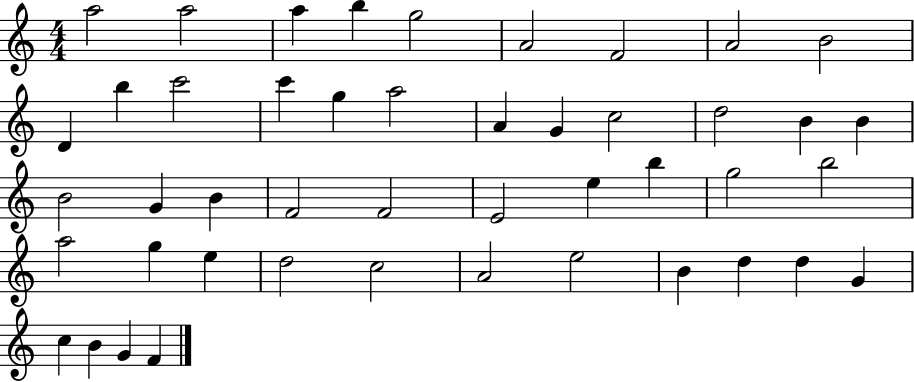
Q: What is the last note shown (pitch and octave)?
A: F4